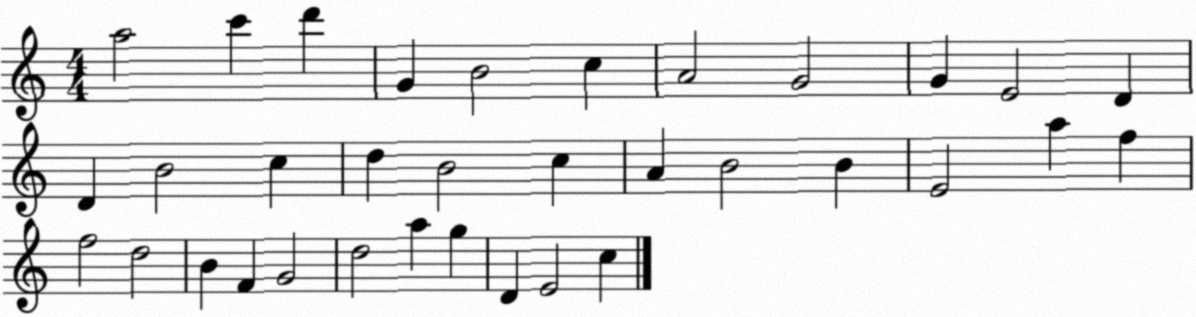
X:1
T:
M:4/4
L:1/8
K:C
a4 c'2 d'2 | G2 B4 c2 | A4 G4 | G2 E4 D2 |
D2 B4 c2 | d2 B4 c2 | A2 B4 B2 | E4 a2 f2 |
f4 d4 | B2 F2 G4 | d4 a2 g2 | D2 E4 c2 |]